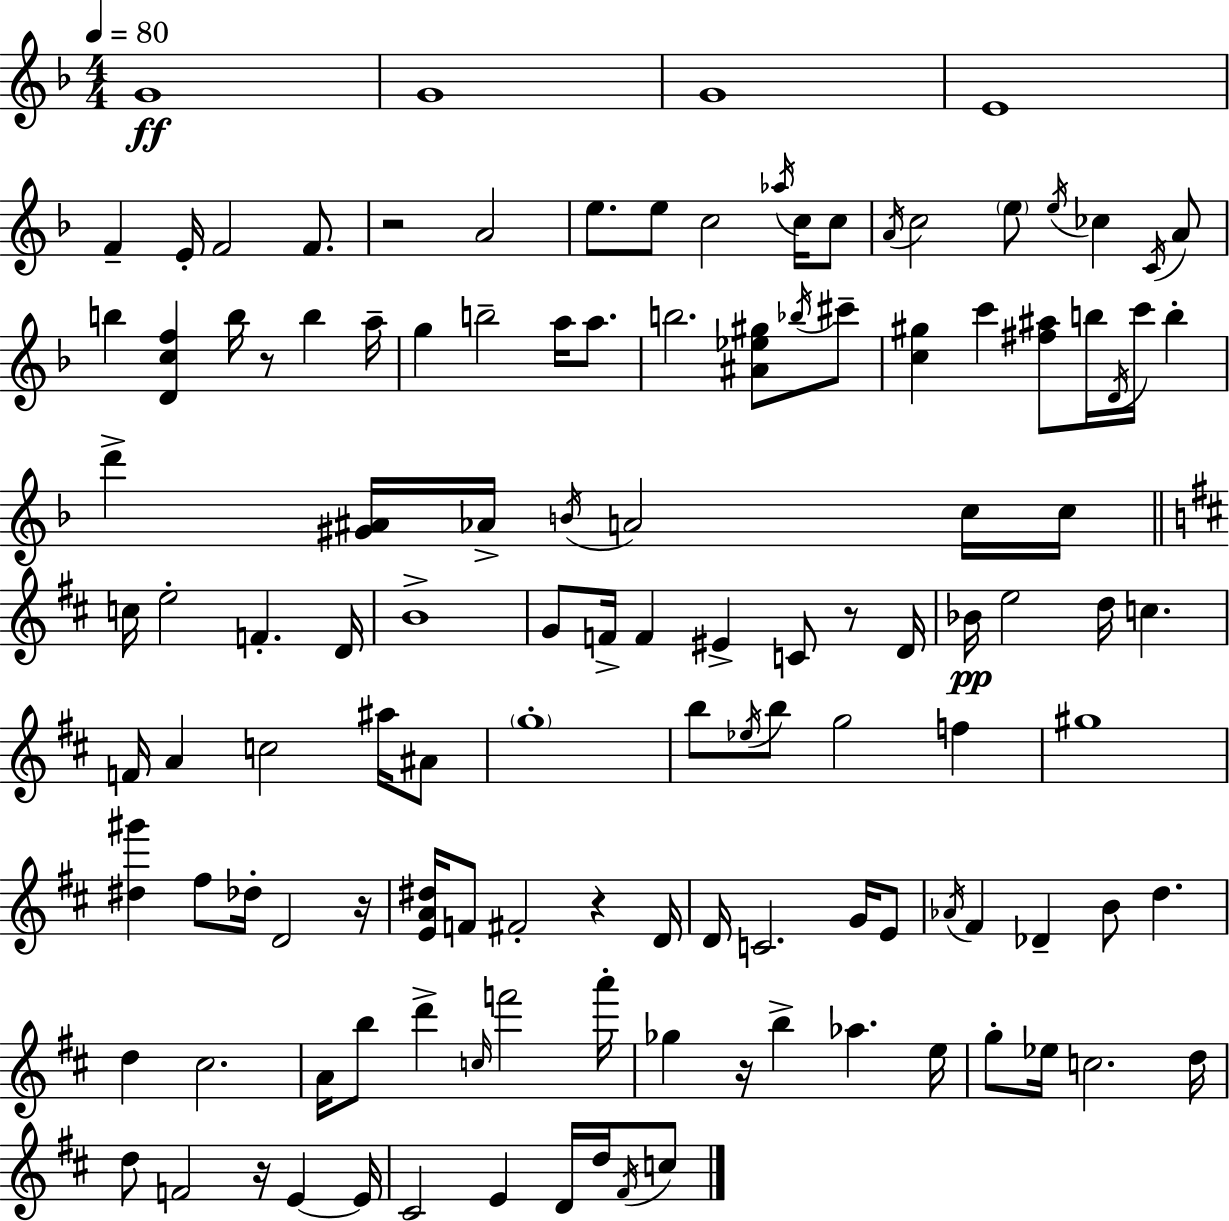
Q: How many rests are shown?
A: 7